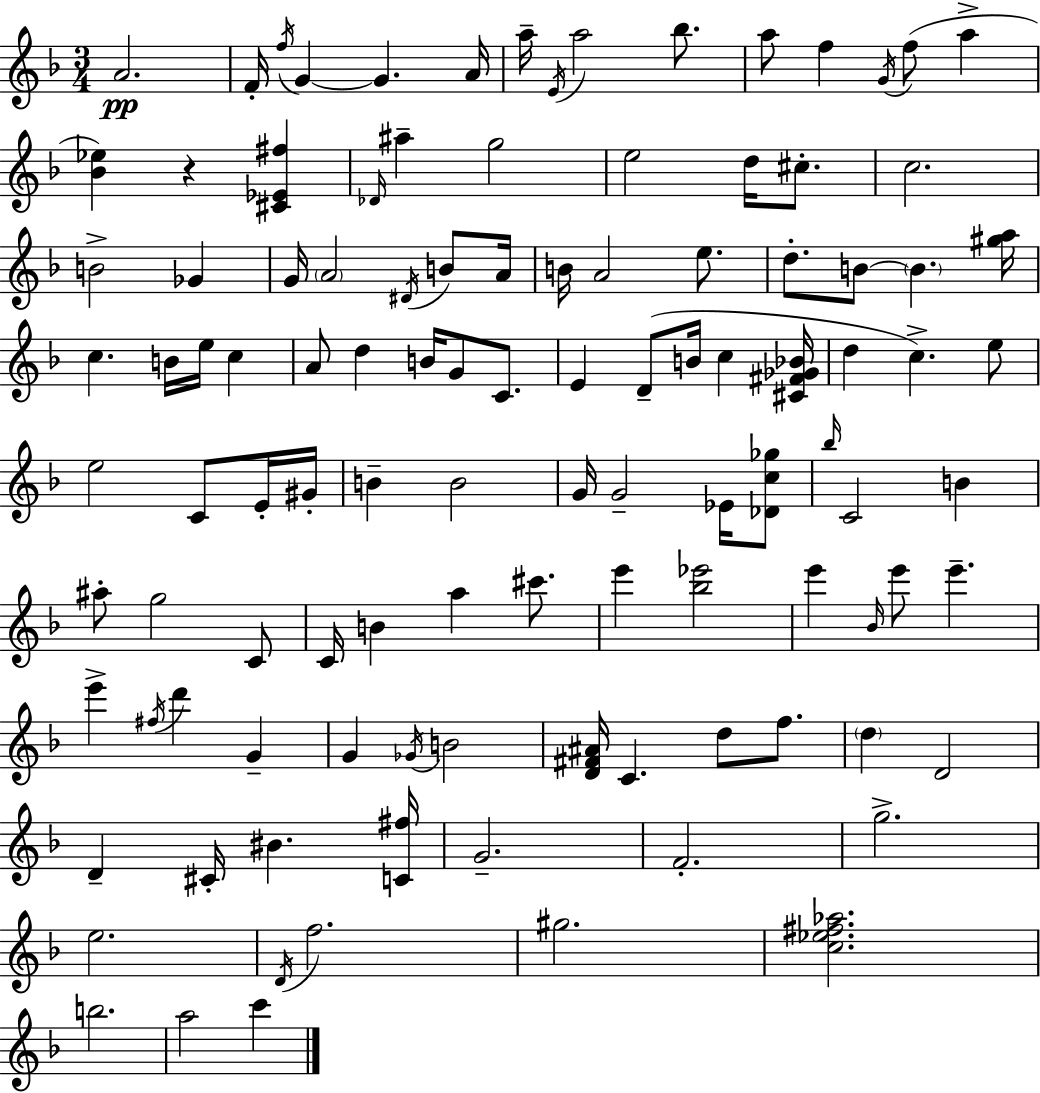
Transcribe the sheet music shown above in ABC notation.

X:1
T:
M:3/4
L:1/8
K:Dm
!pp!A6 | .F/2 {/f/2} G2- G3 A/2 | !tenuto!a/2 {/E/2} a4 b3/2 | a f2 {/G/2} (f !accent!a2 |
[B_e]2) z2 [^C_E^f]2 | {_D/2} !tenuto!^a2 g4 | e4 d/2 .^c3/2 | c6 |
!accent!=B4 _G2 | G/2 A4 {/^D/2} =B A/2 | =B/2 A4 e3/2 | .d3/2 =B- =B3 [^ga]/2 |
c3 =B/2 e/2 c2 | A d2 =B/2 G C3/2 | E2 (!tenuto!D =B/2 c2 [^C^F_G_B]/2 | d2 !accent!c3) e |
e4 C .E/2 .^G/2 | !tenuto!=B2 =B4 | G/2 !tenuto!G4 _E/2 [_Dc_g] | {b/2} C4 =B2 |
.^a g4 C | C/2 =B2 a2 ^c'3/2 | e'2 [b_e']4 | e'2 {B/2} e' !tenuto!e'3 |
!accent!e'2 {/^f/2} d'2 !tenuto!G2 | G2 {/_G/2} =B4 | [D^F^A]/2 C3 d =f3/2 | d2 D4 |
!tenuto!D2 .^C/2 ^B3 [=C^f]/2 | !tenuto!G6 | .F6 | !accent!g6 |
e6 | {/D/2} f6 | ^g6 | [c_e^f_a]6 |
=b6 | a4 c'2 |]